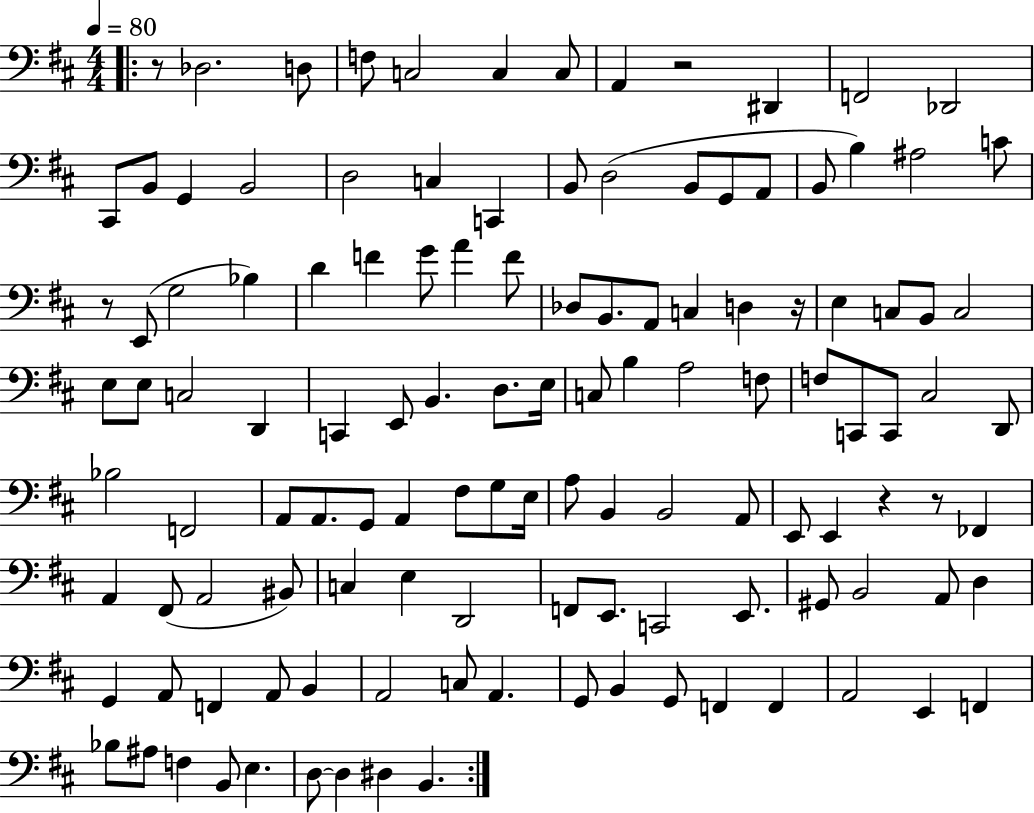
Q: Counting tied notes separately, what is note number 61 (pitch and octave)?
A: D2